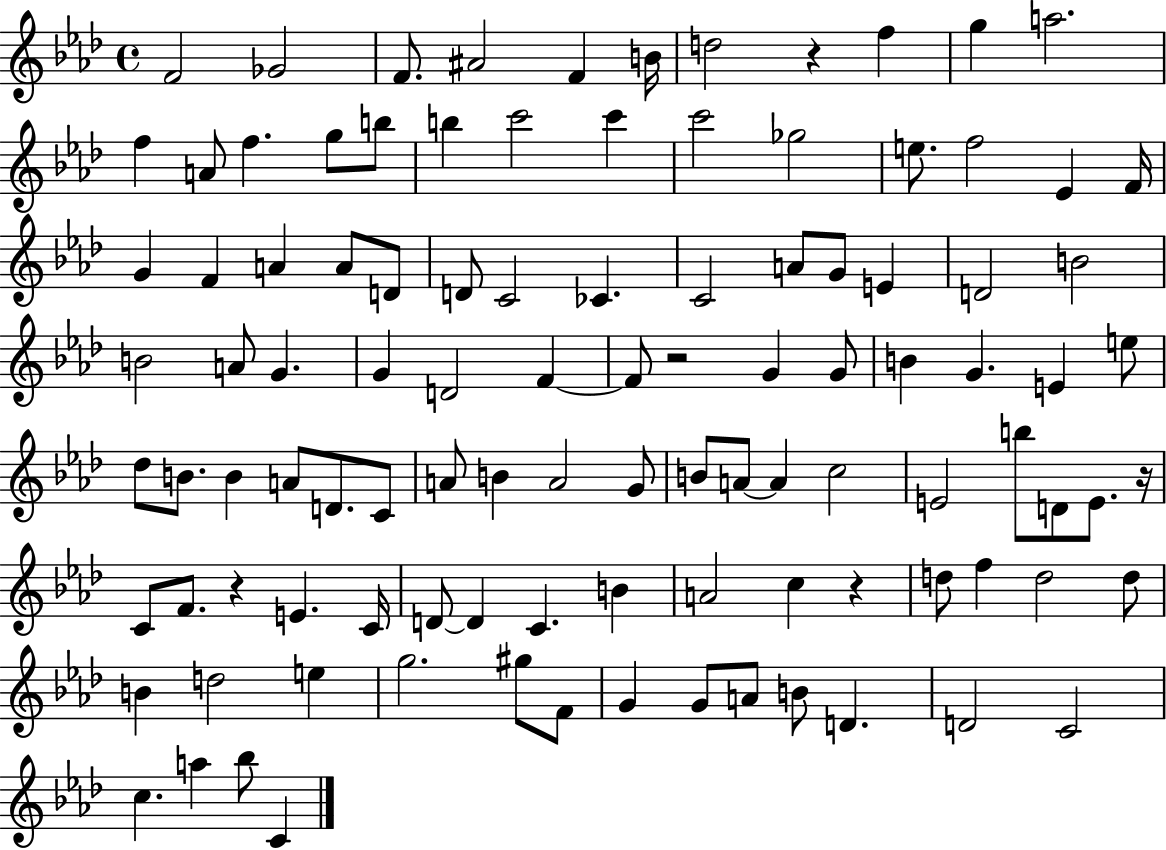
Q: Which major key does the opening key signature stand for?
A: Ab major